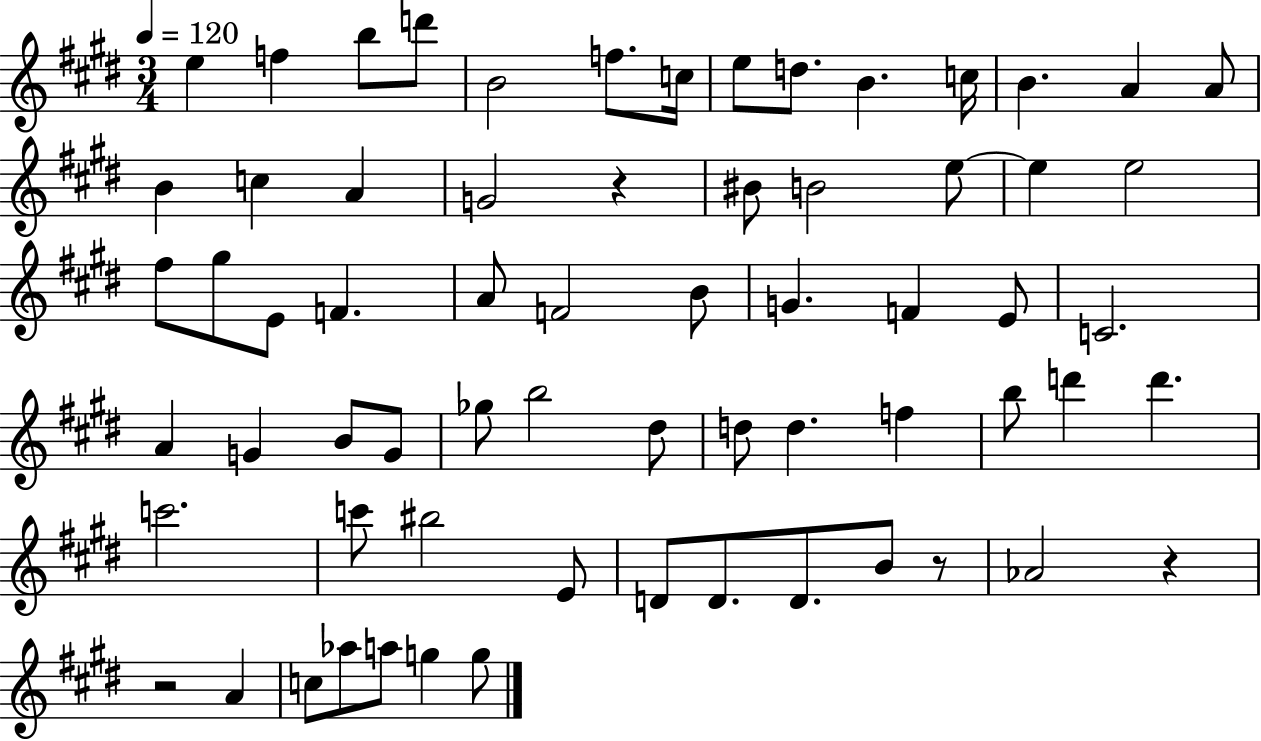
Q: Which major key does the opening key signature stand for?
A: E major